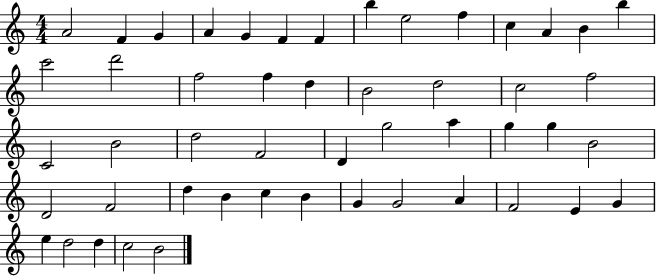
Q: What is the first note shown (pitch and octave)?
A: A4